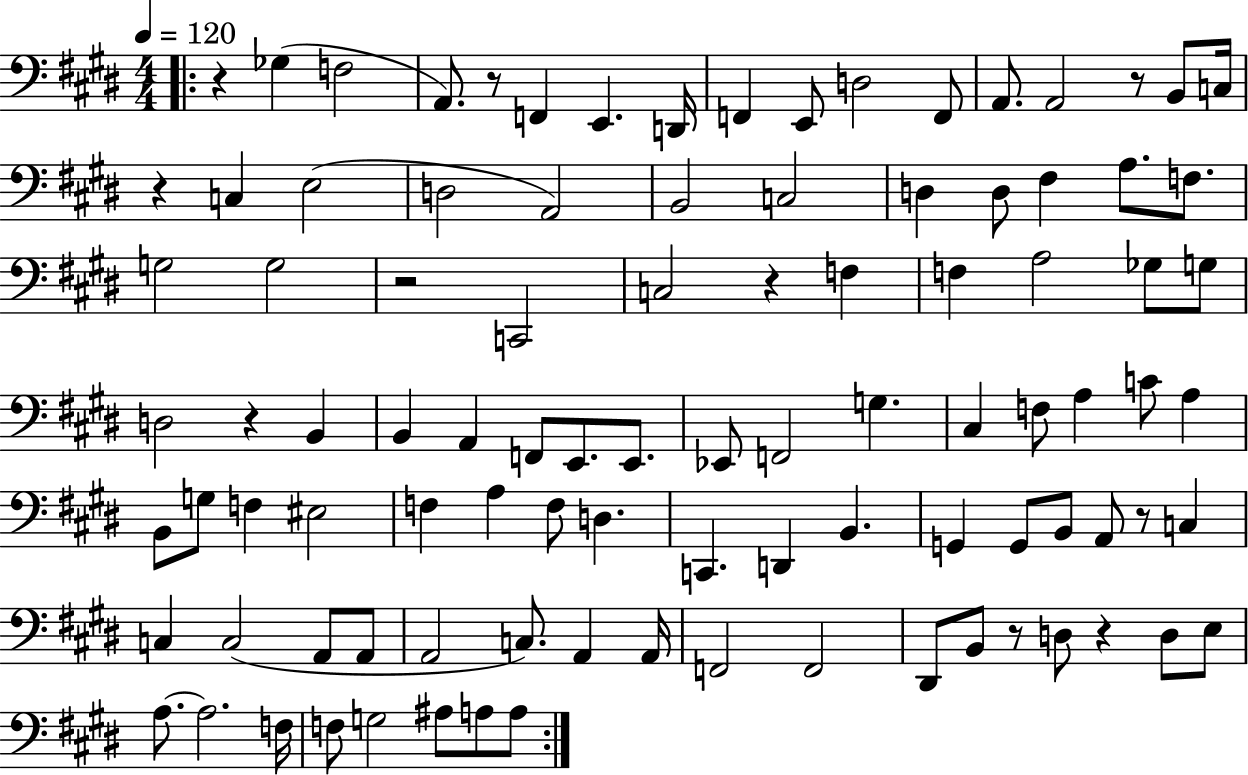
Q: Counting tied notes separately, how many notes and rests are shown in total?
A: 98